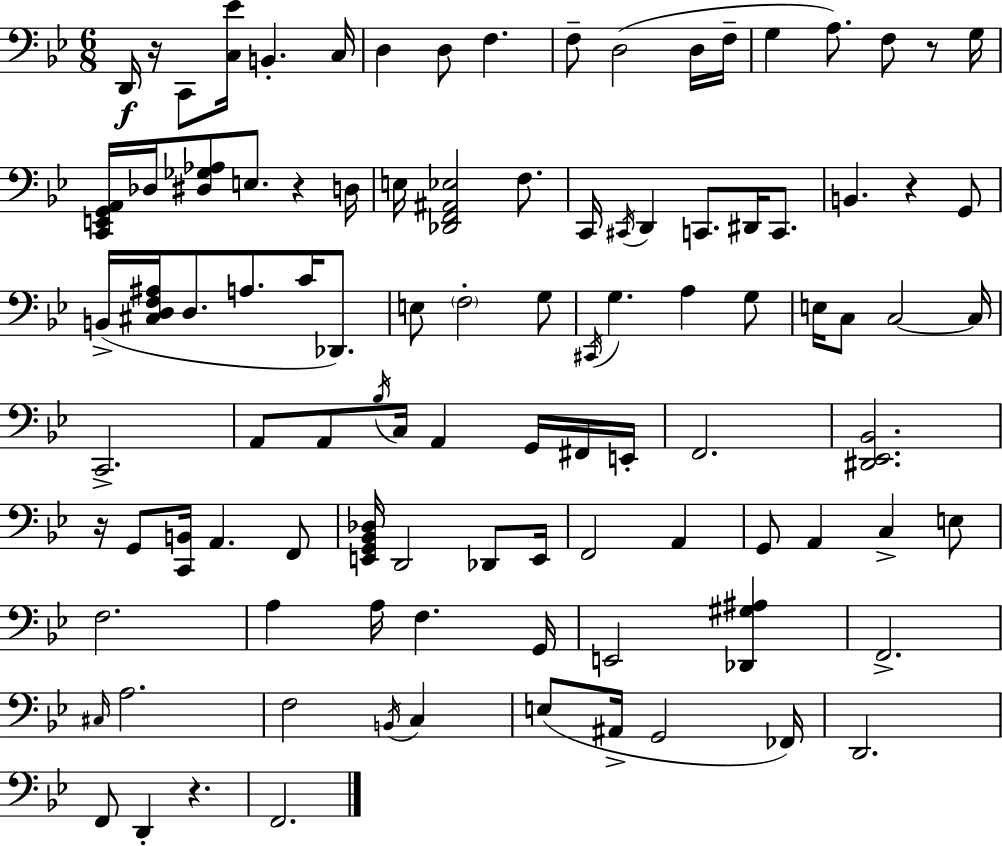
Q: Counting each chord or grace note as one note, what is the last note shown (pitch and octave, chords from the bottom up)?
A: F2